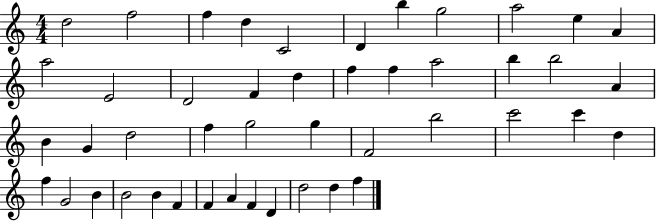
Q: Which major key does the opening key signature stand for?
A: C major